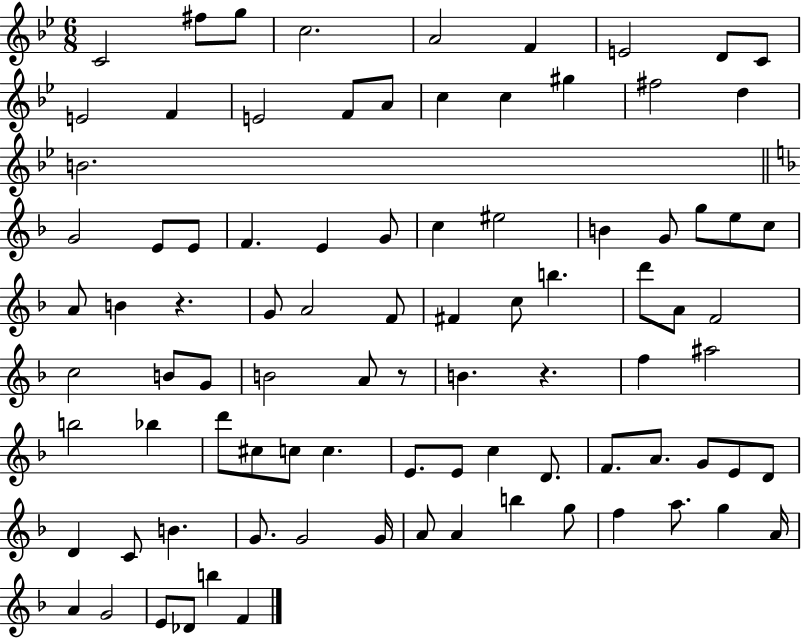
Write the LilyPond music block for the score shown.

{
  \clef treble
  \numericTimeSignature
  \time 6/8
  \key bes \major
  c'2 fis''8 g''8 | c''2. | a'2 f'4 | e'2 d'8 c'8 | \break e'2 f'4 | e'2 f'8 a'8 | c''4 c''4 gis''4 | fis''2 d''4 | \break b'2. | \bar "||" \break \key f \major g'2 e'8 e'8 | f'4. e'4 g'8 | c''4 eis''2 | b'4 g'8 g''8 e''8 c''8 | \break a'8 b'4 r4. | g'8 a'2 f'8 | fis'4 c''8 b''4. | d'''8 a'8 f'2 | \break c''2 b'8 g'8 | b'2 a'8 r8 | b'4. r4. | f''4 ais''2 | \break b''2 bes''4 | d'''8 cis''8 c''8 c''4. | e'8. e'8 c''4 d'8. | f'8. a'8. g'8 e'8 d'8 | \break d'4 c'8 b'4. | g'8. g'2 g'16 | a'8 a'4 b''4 g''8 | f''4 a''8. g''4 a'16 | \break a'4 g'2 | e'8 des'8 b''4 f'4 | \bar "|."
}